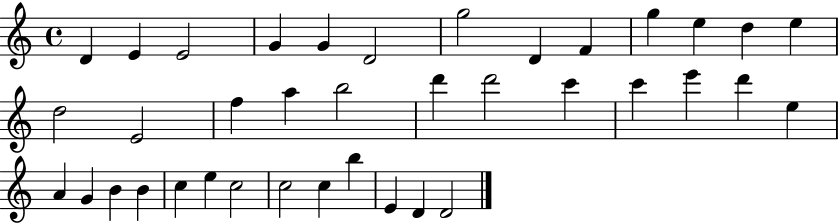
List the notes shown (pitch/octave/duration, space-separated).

D4/q E4/q E4/h G4/q G4/q D4/h G5/h D4/q F4/q G5/q E5/q D5/q E5/q D5/h E4/h F5/q A5/q B5/h D6/q D6/h C6/q C6/q E6/q D6/q E5/q A4/q G4/q B4/q B4/q C5/q E5/q C5/h C5/h C5/q B5/q E4/q D4/q D4/h